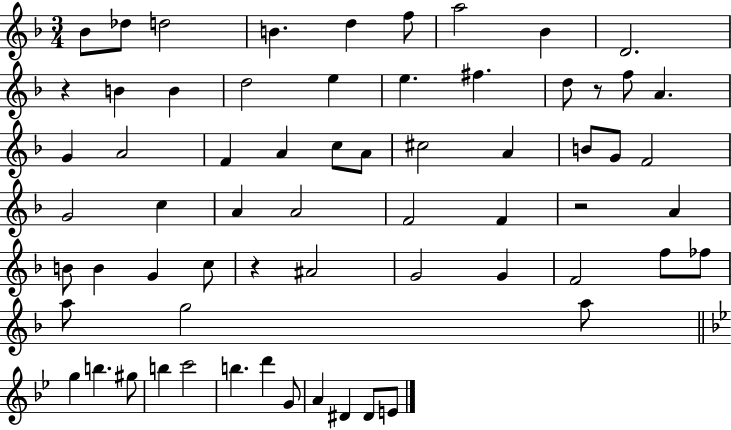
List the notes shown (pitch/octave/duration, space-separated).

Bb4/e Db5/e D5/h B4/q. D5/q F5/e A5/h Bb4/q D4/h. R/q B4/q B4/q D5/h E5/q E5/q. F#5/q. D5/e R/e F5/e A4/q. G4/q A4/h F4/q A4/q C5/e A4/e C#5/h A4/q B4/e G4/e F4/h G4/h C5/q A4/q A4/h F4/h F4/q R/h A4/q B4/e B4/q G4/q C5/e R/q A#4/h G4/h G4/q F4/h F5/e Fb5/e A5/e G5/h A5/e G5/q B5/q. G#5/e B5/q C6/h B5/q. D6/q G4/e A4/q D#4/q D#4/e E4/e